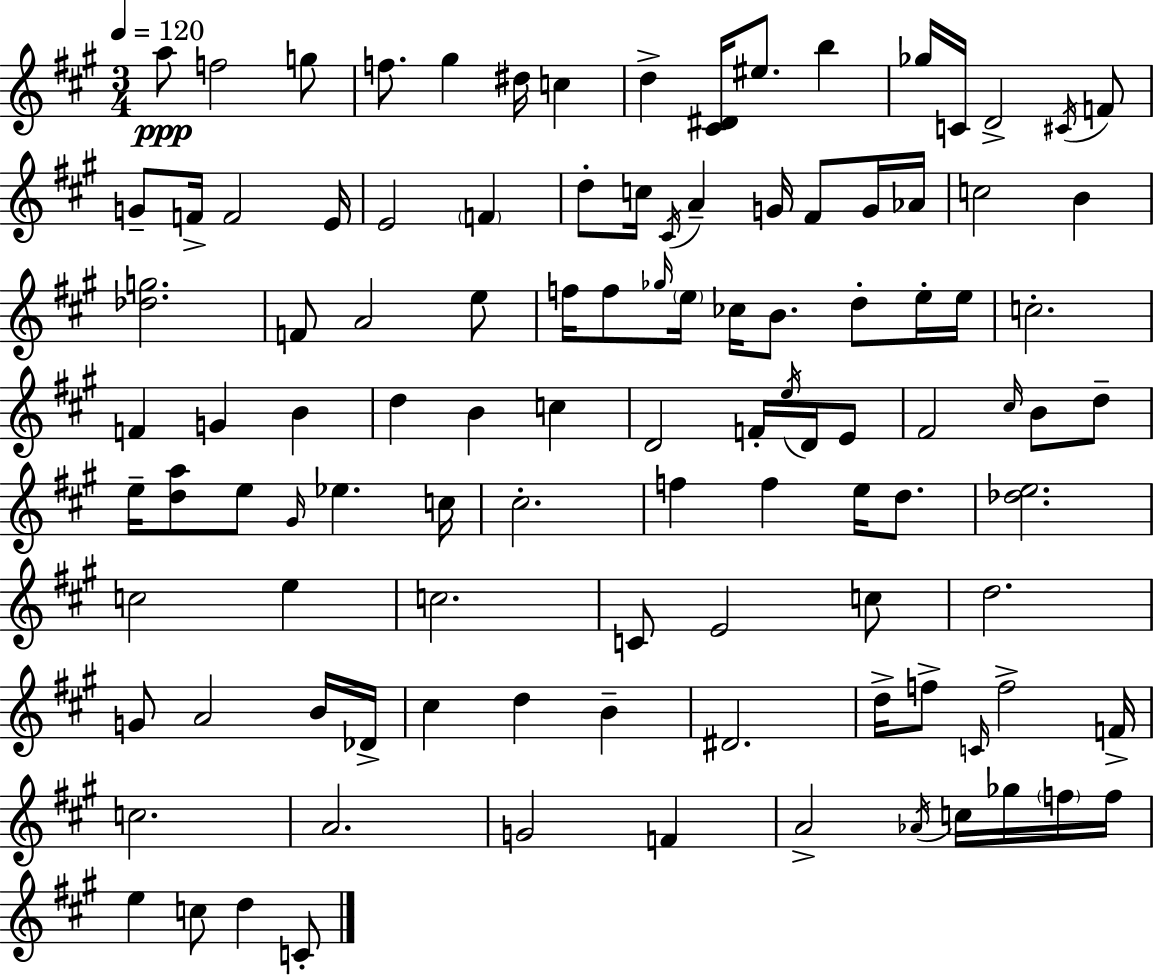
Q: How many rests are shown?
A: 0